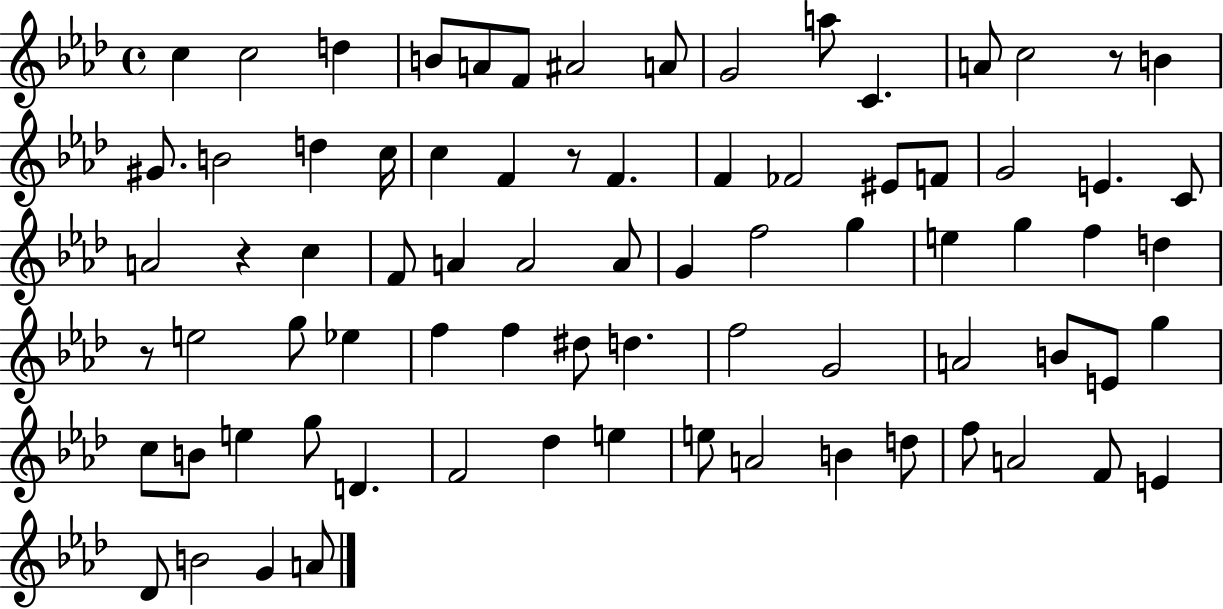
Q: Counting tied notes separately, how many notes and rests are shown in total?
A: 78